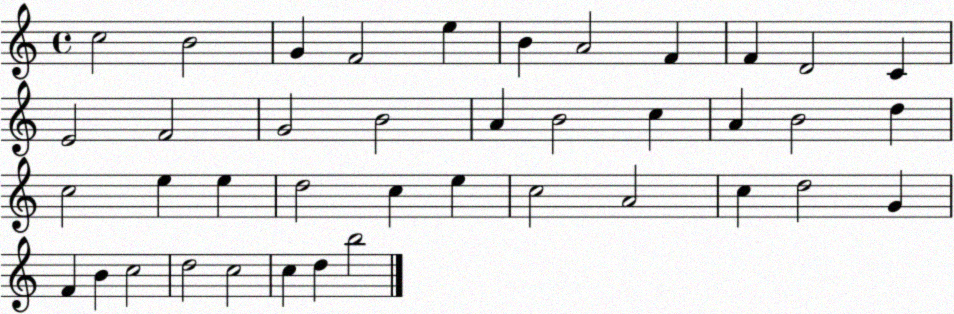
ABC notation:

X:1
T:
M:C
L:1/8
K:C
c4 B4 | G2 F4 e2 | B2 A4 F2 | F2 D4 C2 |
E4 F4 | G4 B4 | A2 B4 c2 | A2 B4 d2 |
c4 e2 e2 | d4 c2 e2 | c4 A4 | c2 d4 G2 |
F2 B2 c4 | d4 c4 | c2 d2 b4 |]